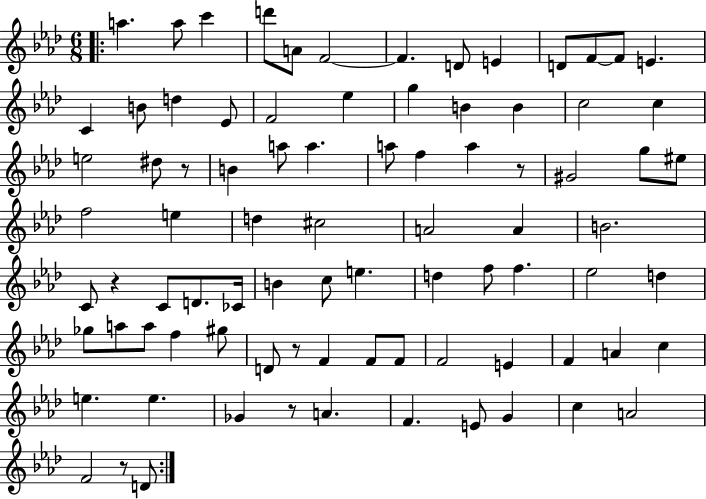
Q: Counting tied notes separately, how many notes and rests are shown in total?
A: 85